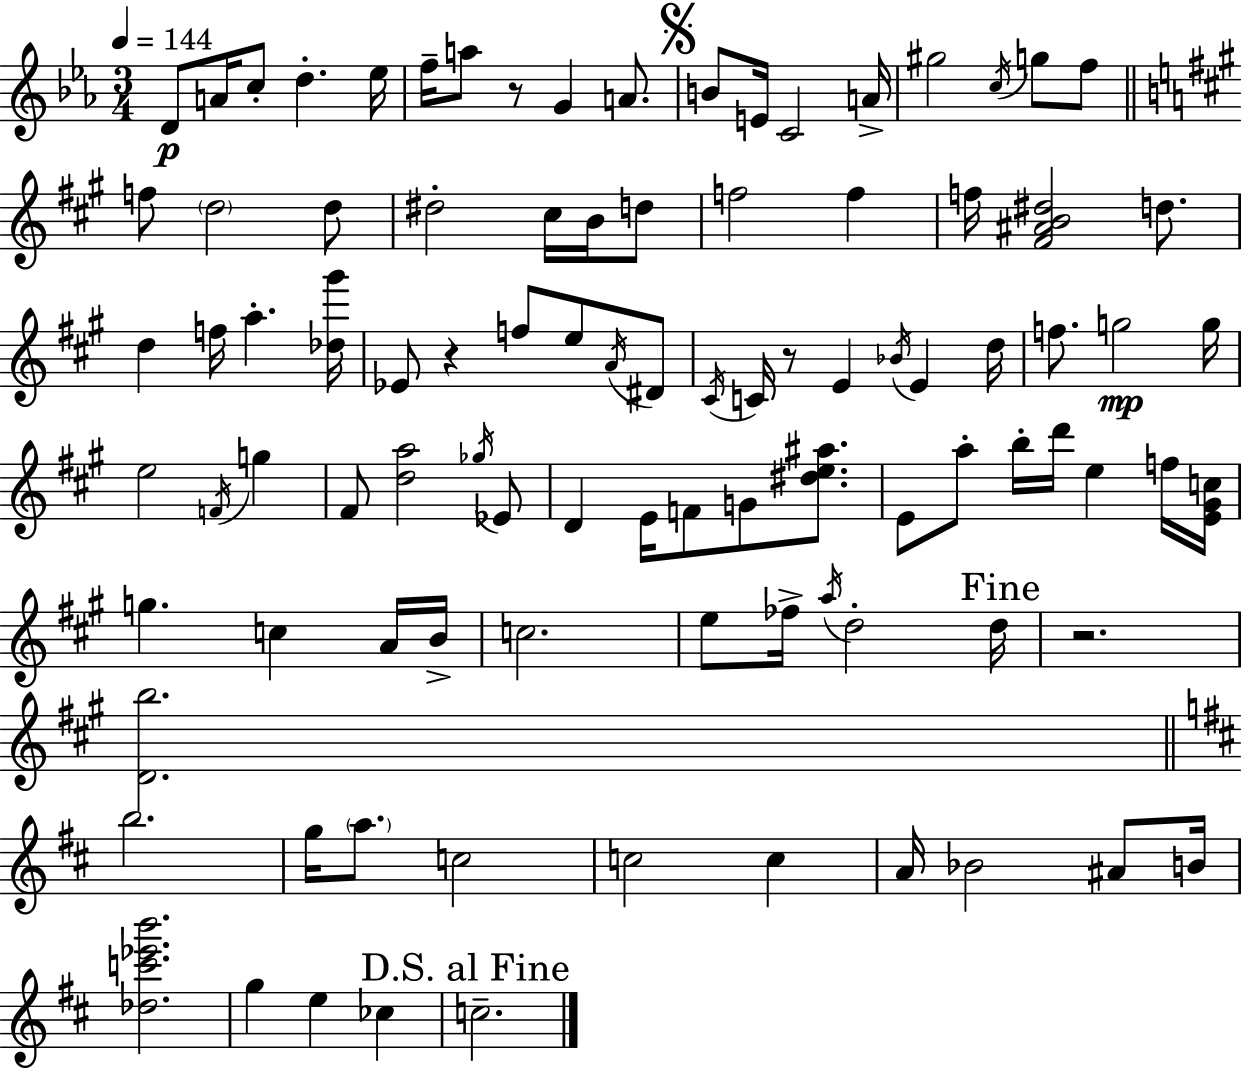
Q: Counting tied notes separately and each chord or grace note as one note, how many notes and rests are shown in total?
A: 96